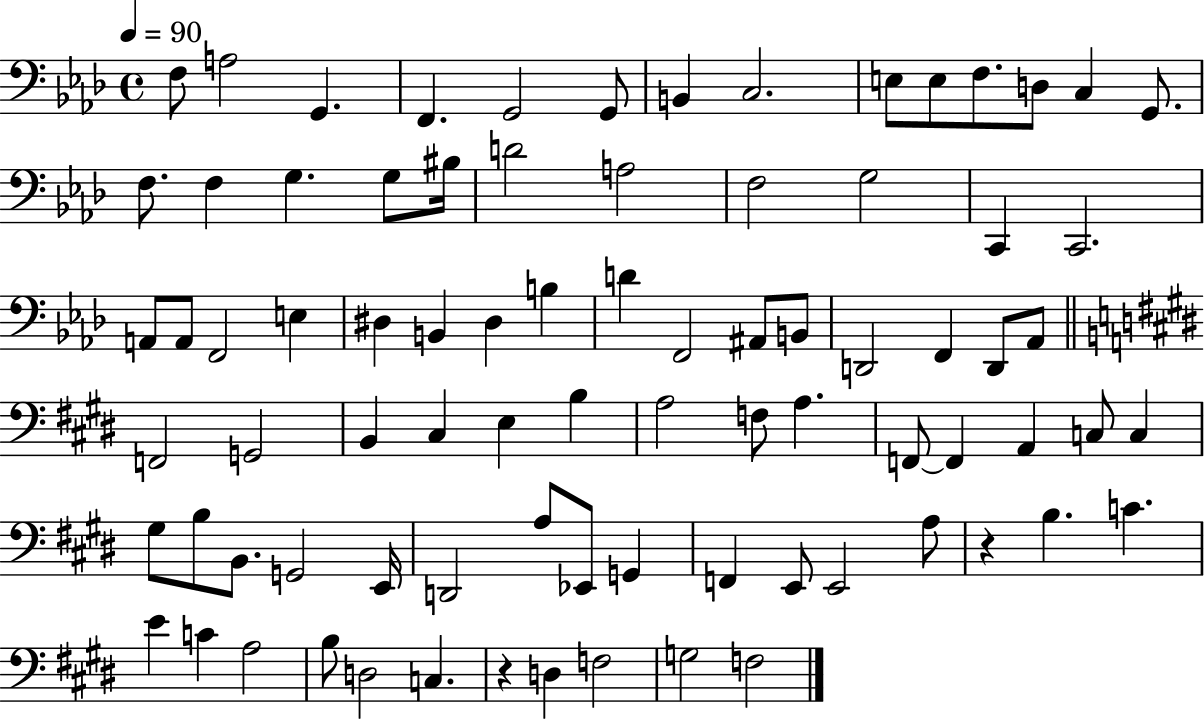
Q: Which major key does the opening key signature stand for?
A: Ab major